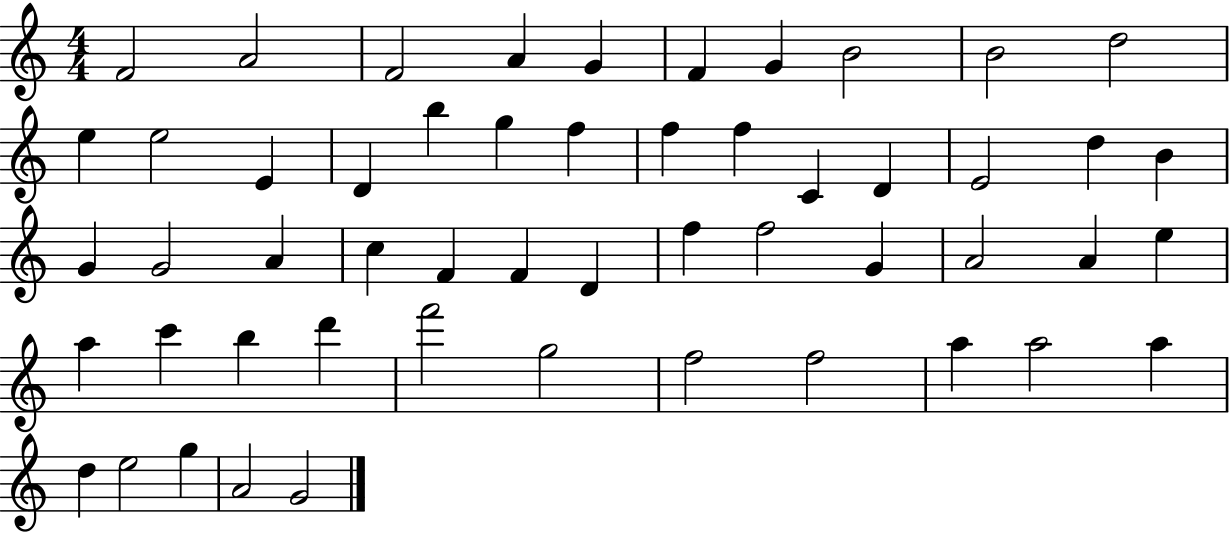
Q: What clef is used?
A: treble